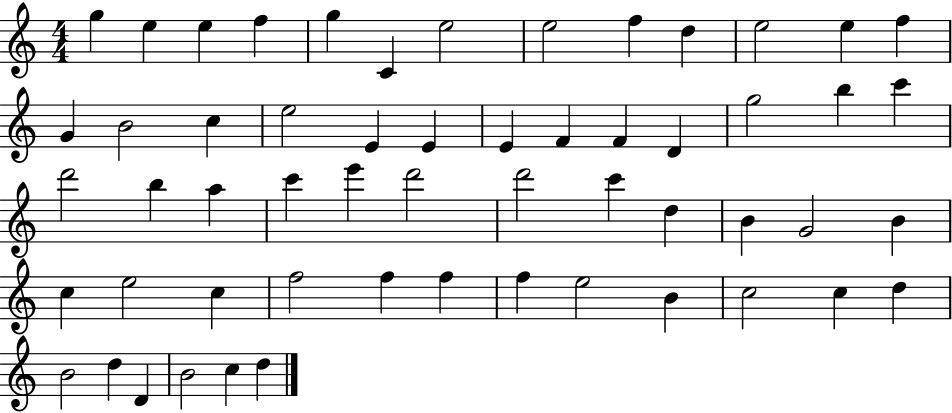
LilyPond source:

{
  \clef treble
  \numericTimeSignature
  \time 4/4
  \key c \major
  g''4 e''4 e''4 f''4 | g''4 c'4 e''2 | e''2 f''4 d''4 | e''2 e''4 f''4 | \break g'4 b'2 c''4 | e''2 e'4 e'4 | e'4 f'4 f'4 d'4 | g''2 b''4 c'''4 | \break d'''2 b''4 a''4 | c'''4 e'''4 d'''2 | d'''2 c'''4 d''4 | b'4 g'2 b'4 | \break c''4 e''2 c''4 | f''2 f''4 f''4 | f''4 e''2 b'4 | c''2 c''4 d''4 | \break b'2 d''4 d'4 | b'2 c''4 d''4 | \bar "|."
}